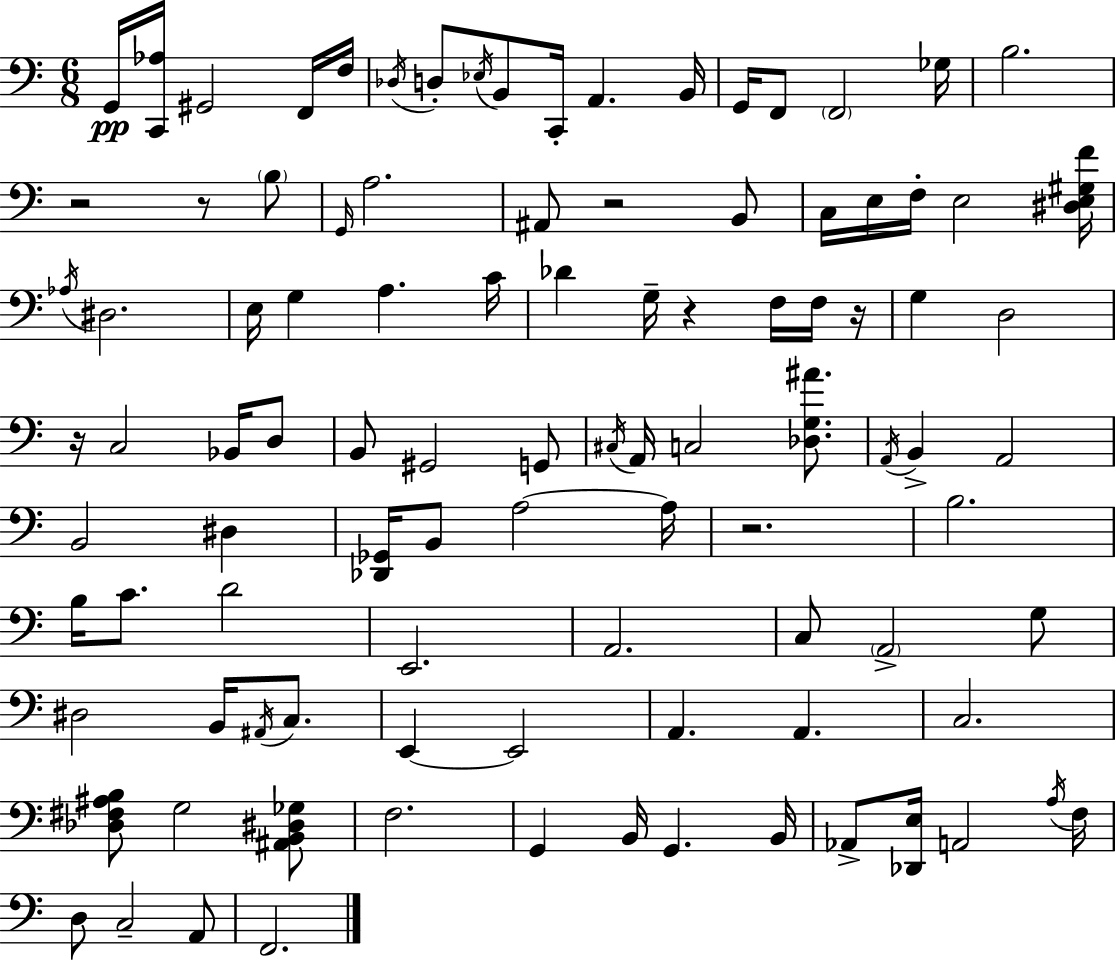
{
  \clef bass
  \numericTimeSignature
  \time 6/8
  \key c \major
  g,16\pp <c, aes>16 gis,2 f,16 f16 | \acciaccatura { des16 } d8-. \acciaccatura { ees16 } b,8 c,16-. a,4. b,16 | g,16 f,8 \parenthesize f,2 ges16 | b2. | \break r2 r8 \parenthesize b8 | \grace { g,16 } a2. | ais,8 r2 b,8 | c16 e16 f16-. e2 <dis e gis f'>16 | \break \acciaccatura { aes16 } dis2. | e16 g4 a4. c'16 | des'4 g16-- r4 f16 f16 r16 | g4 d2 | \break r16 c2 bes,16 d8 | b,8 gis,2 g,8 | \acciaccatura { cis16 } a,16 c2 <des g ais'>8. | \acciaccatura { a,16 } b,4-> a,2 | \break b,2 dis4 | <des, ges,>16 b,8 a2~ a16 | r2. | b2. | \break b16 c'8. d'2 | e,2. | a,2. | c8 \parenthesize a,2-> g8 | \break dis2 b,16 \acciaccatura { ais,16 } c8. | e,4~ e,2 | a,4. a,4. | c2. | \break <des fis ais b>8 g2 <ais, b, dis ges>8 | f2. | g,4 b,16 g,4. b,16 | aes,8-> <des, e>16 a,2 \acciaccatura { a16 } f16 | \break d8 c2-- a,8 | f,2. | \bar "|."
}